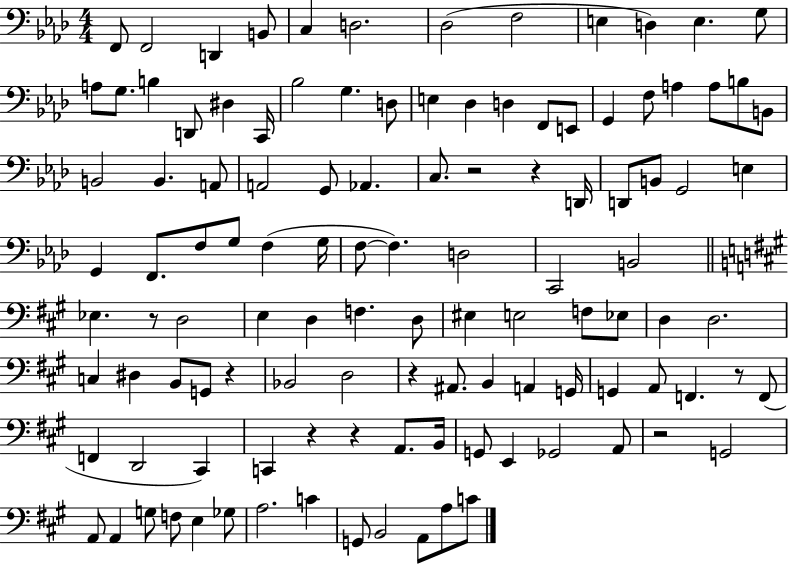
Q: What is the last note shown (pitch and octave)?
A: C4